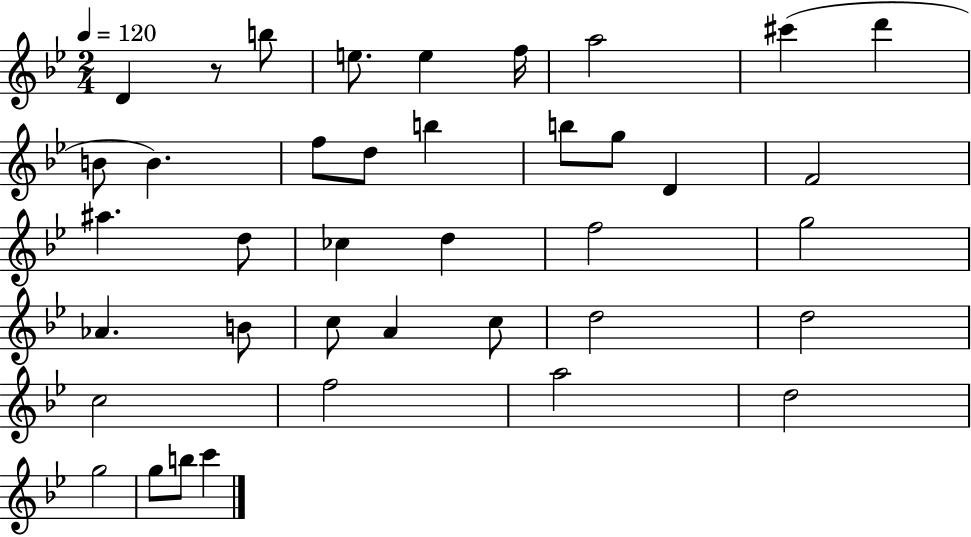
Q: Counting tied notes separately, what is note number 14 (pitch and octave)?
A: B5